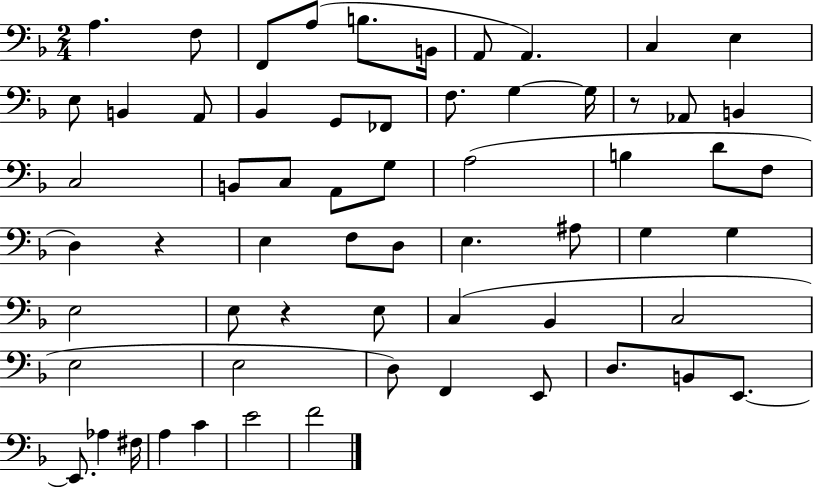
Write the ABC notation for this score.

X:1
T:
M:2/4
L:1/8
K:F clef=bass
A,3 F, | F,, (A, =B,3/2 =B,,/2 | A,, A,,3) | C,2 E,2 |
E, =B,,2 A,, | B,,2 G,, _F,, | F,3/2 G,2- G,/2 | z _A,, =B,,2 |
C,4 | =B,, C, A,, G, | (A,4 | =B,2 D F, |
D,2) z2 | E,2 F, D, | E,3 ^A, | G,2 G,2 |
E,4 | E, z2 E, | (C,2 B,,2 | C,4 |
E,4 | E,4 | D,) F,,2 E,, | D,3/2 =B,, E,,3/2- |
E,,3/2 _A,2 ^F,/2 | A,2 C2 | E4 | F4 |]